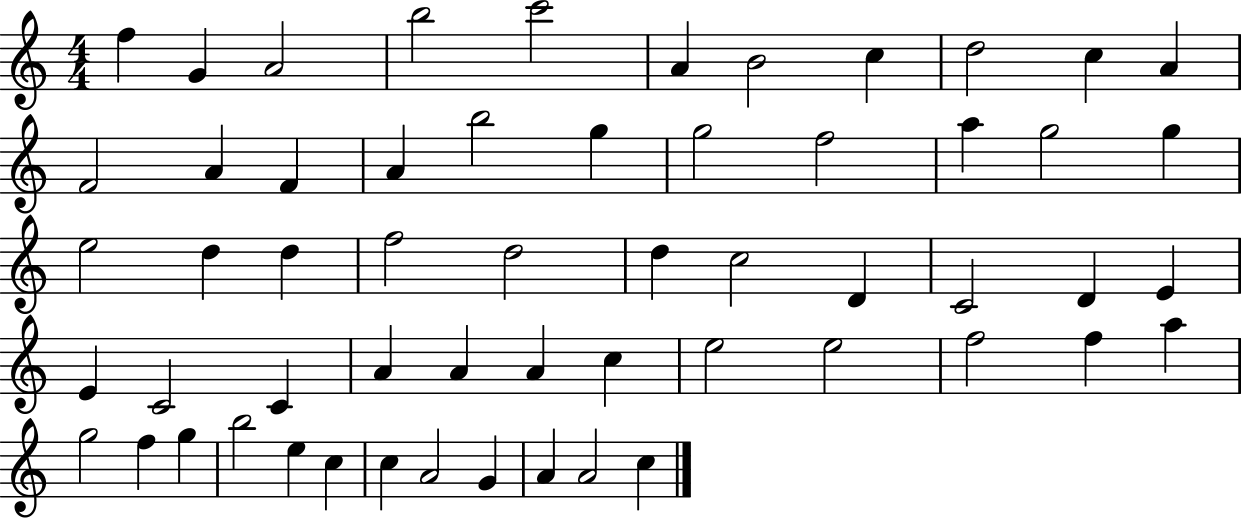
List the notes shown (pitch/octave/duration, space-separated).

F5/q G4/q A4/h B5/h C6/h A4/q B4/h C5/q D5/h C5/q A4/q F4/h A4/q F4/q A4/q B5/h G5/q G5/h F5/h A5/q G5/h G5/q E5/h D5/q D5/q F5/h D5/h D5/q C5/h D4/q C4/h D4/q E4/q E4/q C4/h C4/q A4/q A4/q A4/q C5/q E5/h E5/h F5/h F5/q A5/q G5/h F5/q G5/q B5/h E5/q C5/q C5/q A4/h G4/q A4/q A4/h C5/q